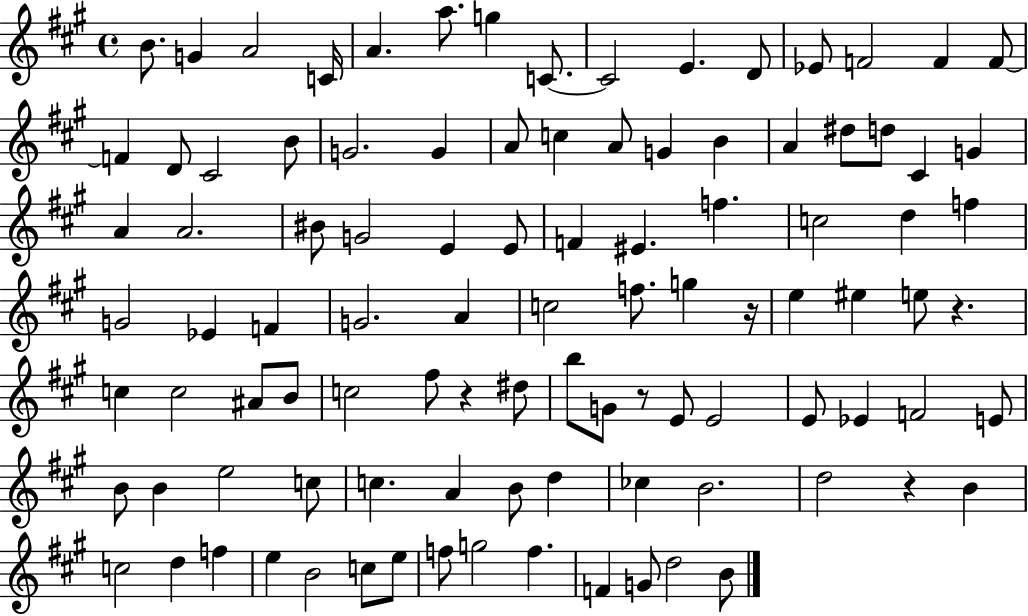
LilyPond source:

{
  \clef treble
  \time 4/4
  \defaultTimeSignature
  \key a \major
  b'8. g'4 a'2 c'16 | a'4. a''8. g''4 c'8.~ | c'2 e'4. d'8 | ees'8 f'2 f'4 f'8~ | \break f'4 d'8 cis'2 b'8 | g'2. g'4 | a'8 c''4 a'8 g'4 b'4 | a'4 dis''8 d''8 cis'4 g'4 | \break a'4 a'2. | bis'8 g'2 e'4 e'8 | f'4 eis'4. f''4. | c''2 d''4 f''4 | \break g'2 ees'4 f'4 | g'2. a'4 | c''2 f''8. g''4 r16 | e''4 eis''4 e''8 r4. | \break c''4 c''2 ais'8 b'8 | c''2 fis''8 r4 dis''8 | b''8 g'8 r8 e'8 e'2 | e'8 ees'4 f'2 e'8 | \break b'8 b'4 e''2 c''8 | c''4. a'4 b'8 d''4 | ces''4 b'2. | d''2 r4 b'4 | \break c''2 d''4 f''4 | e''4 b'2 c''8 e''8 | f''8 g''2 f''4. | f'4 g'8 d''2 b'8 | \break \bar "|."
}